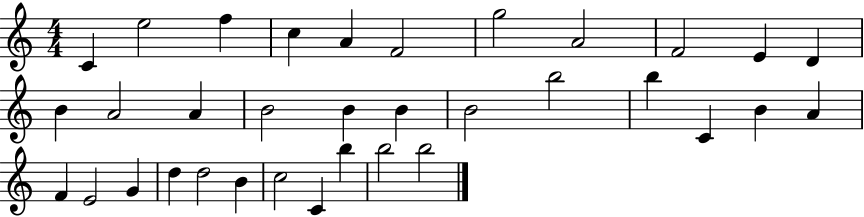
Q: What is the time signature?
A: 4/4